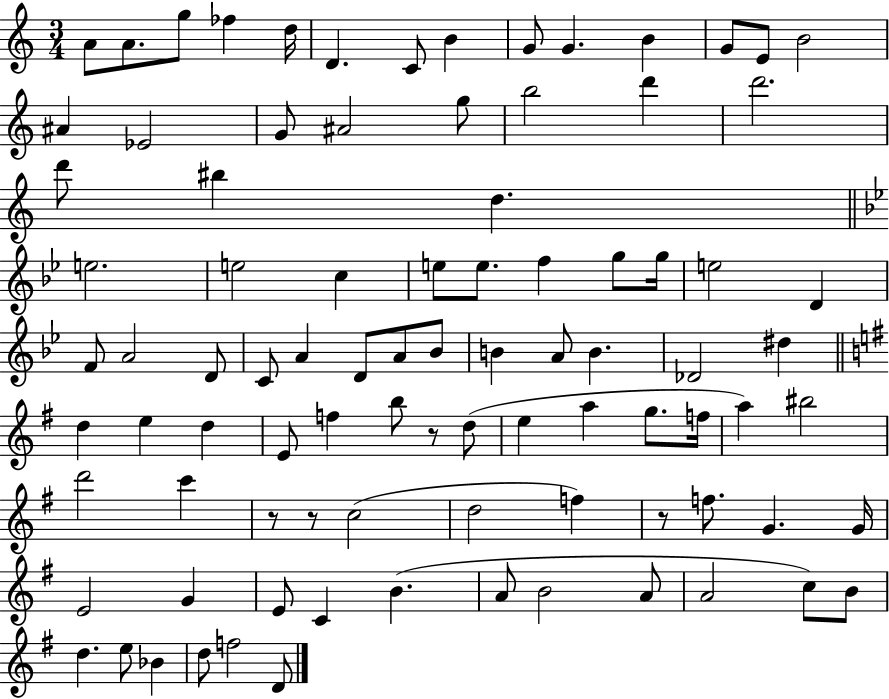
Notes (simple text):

A4/e A4/e. G5/e Fb5/q D5/s D4/q. C4/e B4/q G4/e G4/q. B4/q G4/e E4/e B4/h A#4/q Eb4/h G4/e A#4/h G5/e B5/h D6/q D6/h. D6/e B#5/q D5/q. E5/h. E5/h C5/q E5/e E5/e. F5/q G5/e G5/s E5/h D4/q F4/e A4/h D4/e C4/e A4/q D4/e A4/e Bb4/e B4/q A4/e B4/q. Db4/h D#5/q D5/q E5/q D5/q E4/e F5/q B5/e R/e D5/e E5/q A5/q G5/e. F5/s A5/q B#5/h D6/h C6/q R/e R/e C5/h D5/h F5/q R/e F5/e. G4/q. G4/s E4/h G4/q E4/e C4/q B4/q. A4/e B4/h A4/e A4/h C5/e B4/e D5/q. E5/e Bb4/q D5/e F5/h D4/e